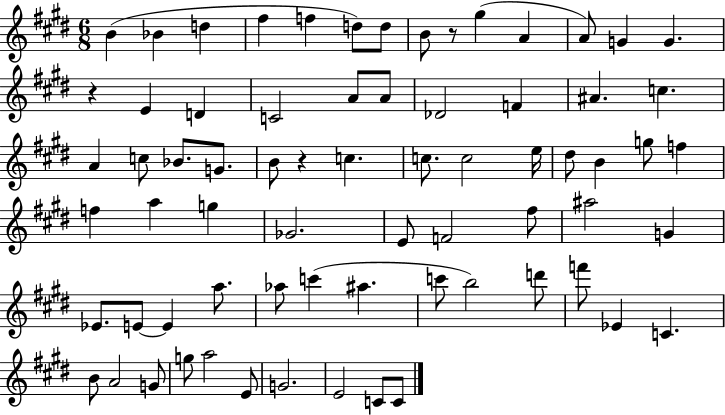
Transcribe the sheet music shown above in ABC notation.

X:1
T:
M:6/8
L:1/8
K:E
(B2 _B2 =d2 | f2 =f2 =d) =d | B z (g2 A2 | A) =G2 =G3 |
z2 E2 =D2 | =C4 A A | _D4 =F2 | ^A3 =c3 |
A2 =c _B3/2 =G3/2 | B z2 =c3 | =c3/2 =c4 e/2 | d B2 =g =f2 |
=f2 a2 =g2 | _G6 | E =F4 ^f | ^a4 =G2 |
_E3/2 =E- =E2 a3/2 | _a (=c'2 ^a3 | =c' b4) =d' | =f' _E2 =C3 |
B A4 =G | =g a4 E | =G6 | E4 =C =C |]